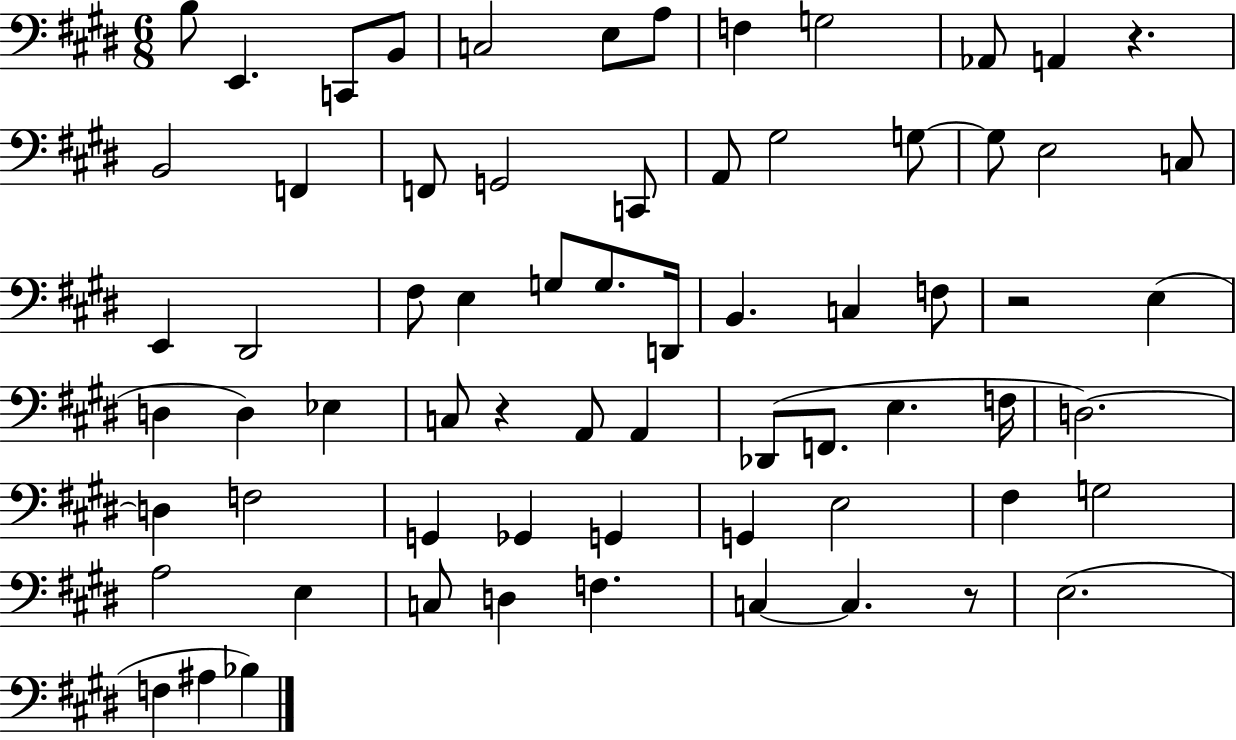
{
  \clef bass
  \numericTimeSignature
  \time 6/8
  \key e \major
  b8 e,4. c,8 b,8 | c2 e8 a8 | f4 g2 | aes,8 a,4 r4. | \break b,2 f,4 | f,8 g,2 c,8 | a,8 gis2 g8~ | g8 e2 c8 | \break e,4 dis,2 | fis8 e4 g8 g8. d,16 | b,4. c4 f8 | r2 e4( | \break d4 d4) ees4 | c8 r4 a,8 a,4 | des,8( f,8. e4. f16 | d2.~) | \break d4 f2 | g,4 ges,4 g,4 | g,4 e2 | fis4 g2 | \break a2 e4 | c8 d4 f4. | c4~ c4. r8 | e2.( | \break f4 ais4 bes4) | \bar "|."
}